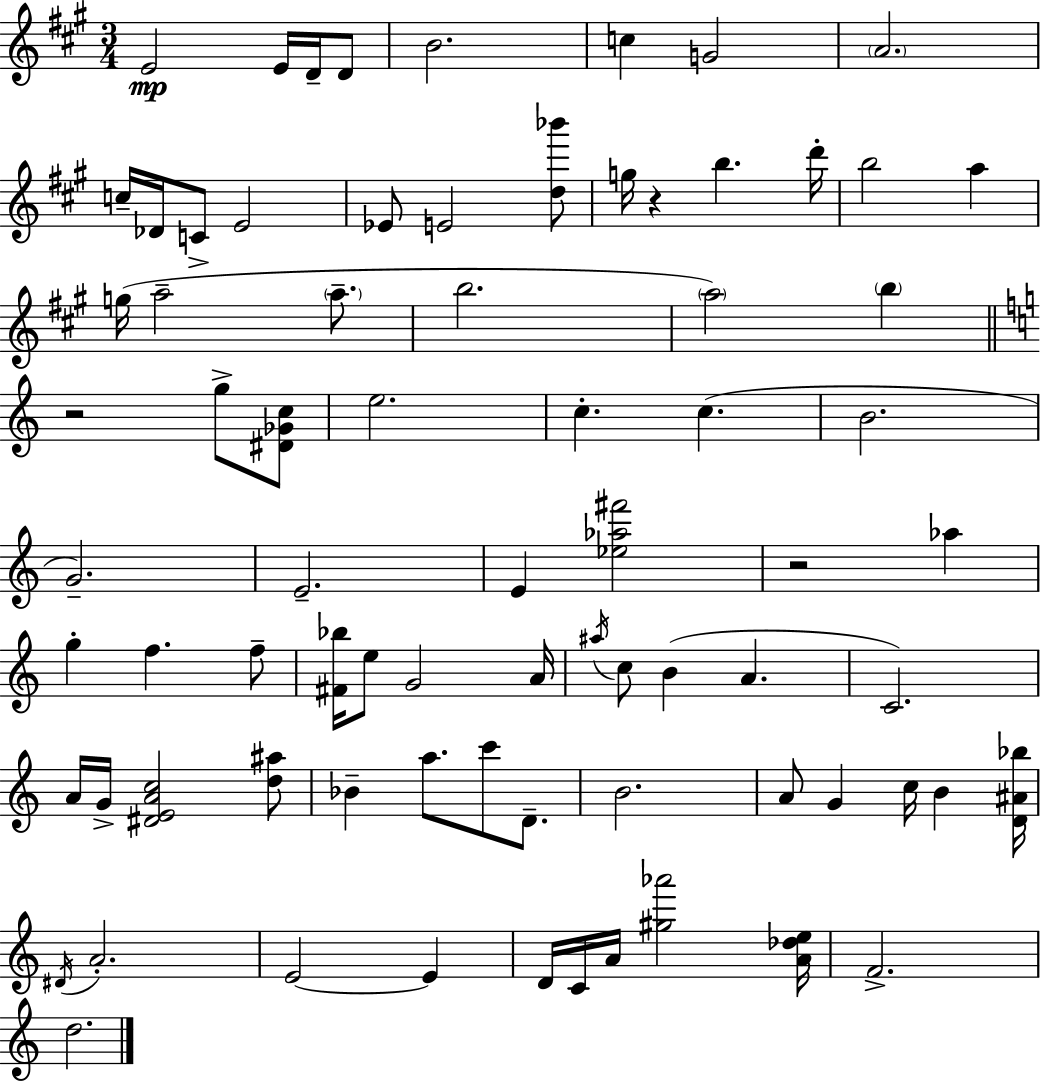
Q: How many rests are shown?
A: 3